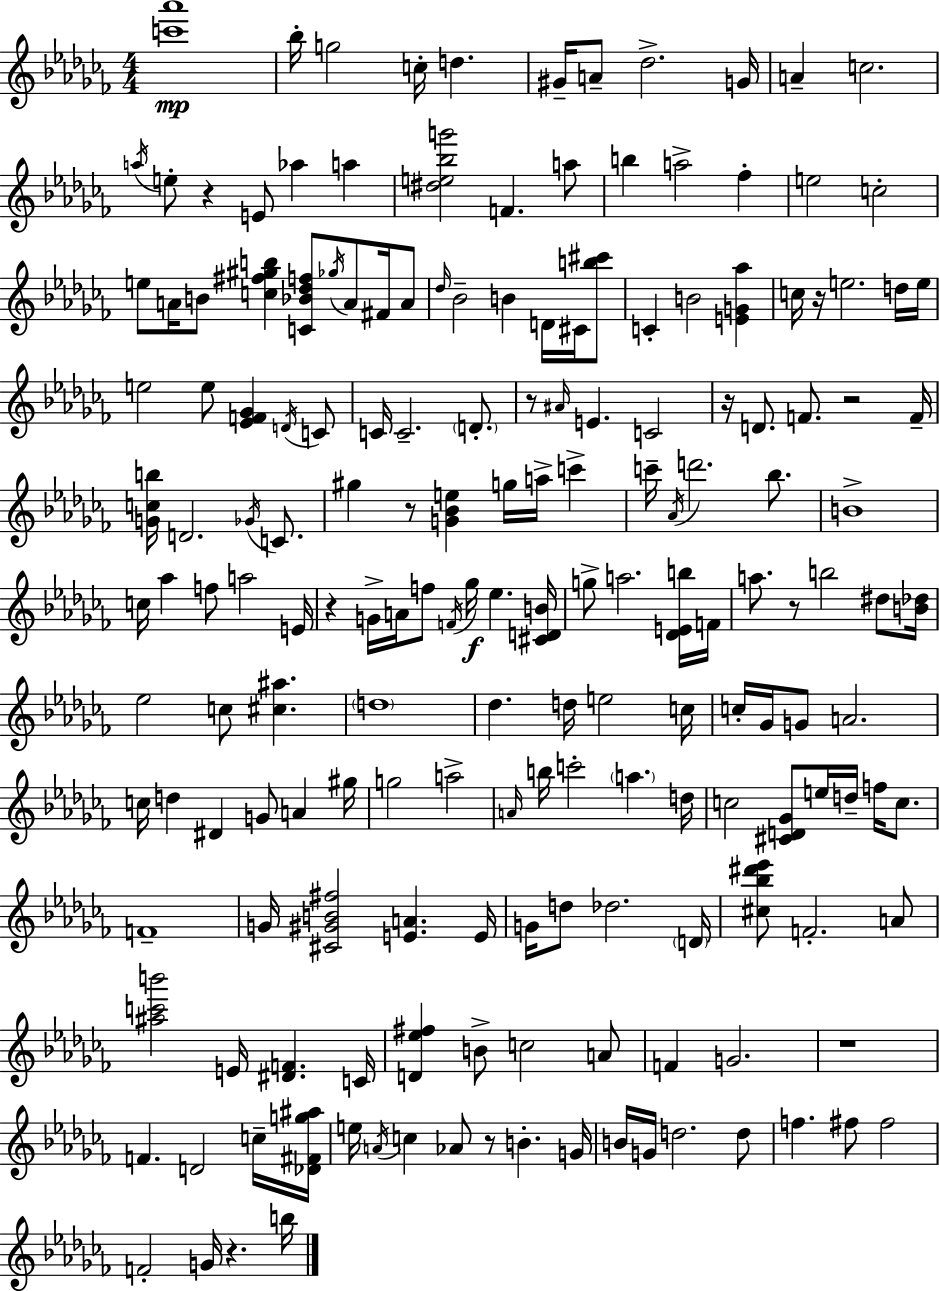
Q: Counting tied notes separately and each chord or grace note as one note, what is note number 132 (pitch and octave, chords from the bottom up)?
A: D5